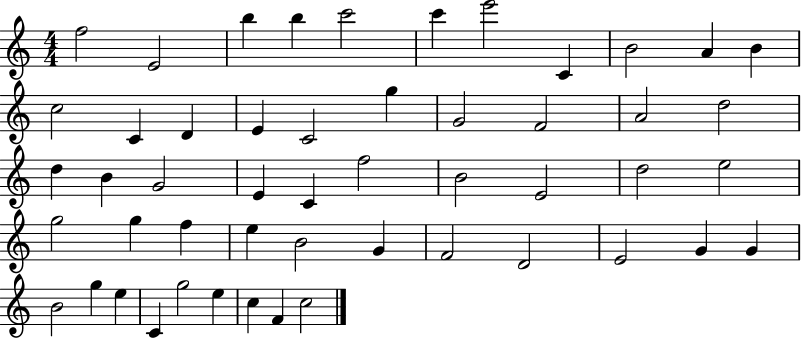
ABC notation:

X:1
T:
M:4/4
L:1/8
K:C
f4 E4 | b2 b2 c'4 | c'2 e'4 C2 | B4 A2 B2 |
c4 C2 D2 | E2 C4 g2 | G4 F4 | A4 d4 |
d2 B2 G4 | E2 C2 f4 | B4 E4 | d4 e4 |
g4 g2 f2 | e2 B4 G2 | F4 D4 | E4 G2 G2 |
B4 g2 e2 | C2 g4 e2 | c2 F2 c4 |]